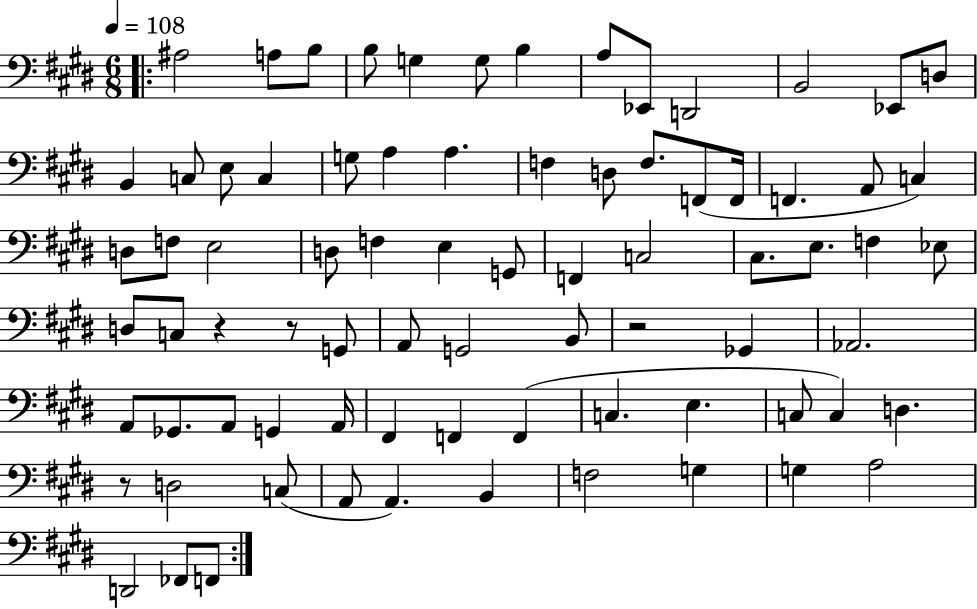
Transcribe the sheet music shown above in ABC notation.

X:1
T:
M:6/8
L:1/8
Q:1/4=108
K:E clef=bass
|: ^A,4 =A, B, | B, =G,2 =G, B,2 | A, _E,, =D,,4 | B,,4 _E,, =D, |
B,,2 =C, E, =C,2 | =G, A,2 A,3 | =F,2 =D, =F,3/2 (=F,, =F,,/2 | =F,,3 A,, =C,2) |
=D, =F, E,4 | =D, =F,2 E,2 =G,, | =F,,2 =C,4 | C,3/2 E,3/2 =F,2 _E, |
=D, =C, z2 z =G,, | A,, =G,,4 B,, | z4 _G,,2 | _A,,6 |
A,, _G,,3/2 A,, =G,,2 A,,/2 | F,,2 =F,,2 (=F,,2 | =C,3 E,3 | =C, =C,2) =D,3 |
z =D,4 (=C, | A,, A,,3) B,,2 | =F,4 =G,2 | =G,2 A,4 |
=D,,4 _F,, =F,, :|